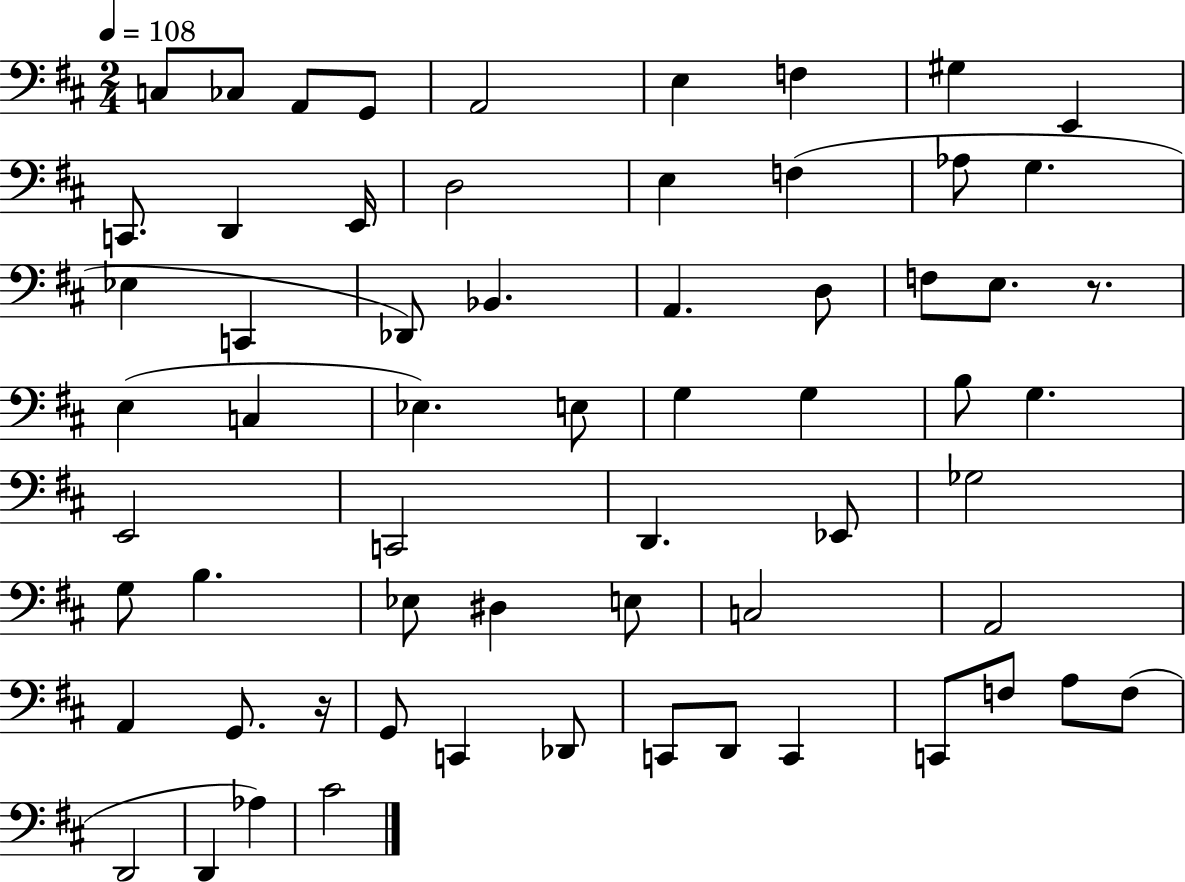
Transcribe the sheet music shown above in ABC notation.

X:1
T:
M:2/4
L:1/8
Q:1/4=108
K:D clef=bass
=C, _C, A,, G,, | A,,4 | E,2 =F,2 | ^G,2 E,,2 |
=C,,3/2 D,,2 E,,/2 | D,4 | E,2 (=F,2 | _A, G,3 |
_E,2 =C,,2 | _D,,) _B,,3 | A,,3 D, | =F, E,3/2 z3/2 |
(E,2 =C,2 | _E,3) =E, | G,2 G,2 | B, G,3 |
E,,4 | =C,,4 | D,,3 _E,, | _G,4 |
G, B,3 | _E, ^D,2 =E, | =C,4 | A,,4 |
A,,2 G,,3/2 z/2 | G,, =C,,2 _D,, | =C,, D,, =C,,2 | =C,, =F, A, (=F, |
D,,4 | D,,2 _A,2) | C4 |]